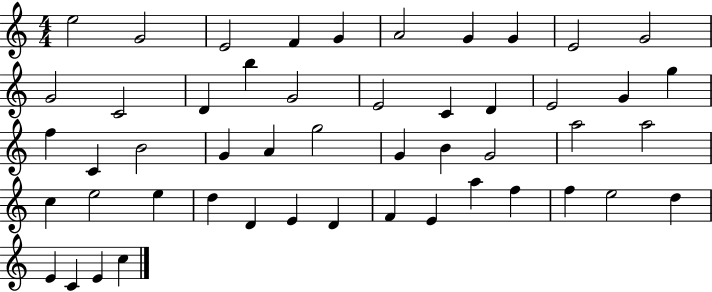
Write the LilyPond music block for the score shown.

{
  \clef treble
  \numericTimeSignature
  \time 4/4
  \key c \major
  e''2 g'2 | e'2 f'4 g'4 | a'2 g'4 g'4 | e'2 g'2 | \break g'2 c'2 | d'4 b''4 g'2 | e'2 c'4 d'4 | e'2 g'4 g''4 | \break f''4 c'4 b'2 | g'4 a'4 g''2 | g'4 b'4 g'2 | a''2 a''2 | \break c''4 e''2 e''4 | d''4 d'4 e'4 d'4 | f'4 e'4 a''4 f''4 | f''4 e''2 d''4 | \break e'4 c'4 e'4 c''4 | \bar "|."
}